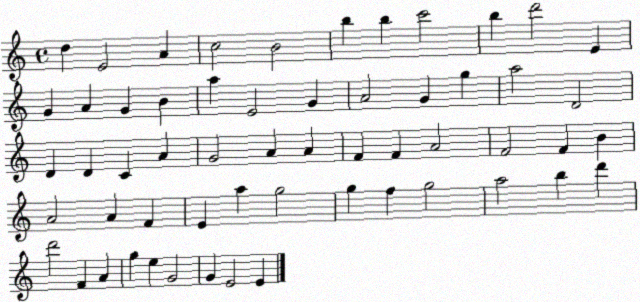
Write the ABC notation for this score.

X:1
T:
M:C
L:1/8
K:C
d2 E4 A2 | c4 B4 | b2 b2 c'4 | b2 d'4 E2 |
G2 A2 G2 B2 | a2 E4 G2 | A4 G2 g2 | a4 D4 |
D2 D2 C2 A2 | G4 A2 A2 | F2 F2 A4 | F4 F2 B2 |
A4 A2 F2 | E2 a2 g4 | g2 f2 g4 | a4 b2 d'2 |
d'4 F2 A2 | g2 e2 G4 | G2 E4 E2 |]